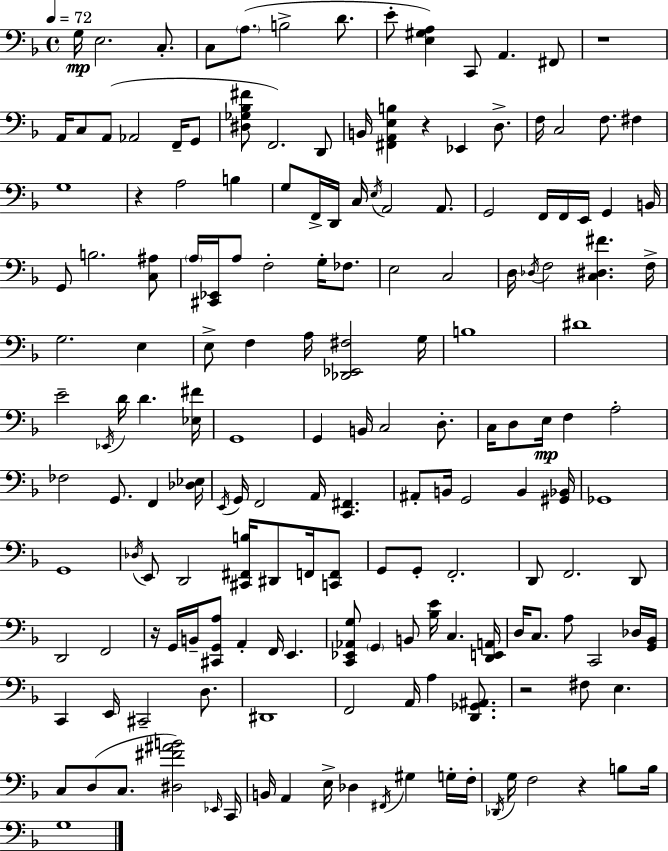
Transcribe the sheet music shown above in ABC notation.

X:1
T:
M:C
L:1/8
Q:1/4=72
K:F clef=bass
!mp!G,/2 E,6 .C,3/2 | C, (A,3/2 !accent!=B,4 D3/2 | .E [E,^G,A,]2) C,, A,,3 ^F,, | z8 |
A,,/2 C, (A,, _A,,4 !tenuto!F,,/2 G,, | [^D,_G,B,^F] =F,,6) =D,, | =B,,/2 [^F,,A,,E,=B,]2 z2 _E,,2 !accent!D,3/2 | F,/2 C,4 F,3/2 ^F,2 |
G,8 | z2 A,4 =B,2 | G, !accent!F,,/2 D,,/2 C,/2 {/E,/2} A,,4 A,,3/2 | G,,4 F,,/2 F,,/2 E,,/2 G,,2 =B,,/2 |
G,, =B,6 [C,^A,] | A,/2 [^C,,_E,,]/2 A, .F,4 .G,/2 _F,3/2 | E,4 C,4 | D,/2 {/_D,/2} F,4 [C,^D,^F]3 !accent!=F,/2 |
G,6 E,2 | !accent!E, F,2 A,/2 [_D,,_E,,^F,]4 G,/2 | =B,8 | ^D8 |
!tenuto!E4 {/_E,,/2} D/2 D3 [_E,^F]/2 | G,,8 | G,,2 =B,,/2 C,4 .D,3/2 | C,/2 D, !mp!E,/2 F,2 .A,4 |
_F,4 G,,3/2 =F,,2 [_D,_E,]/2 | {/E,,/2} G,,/2 F,,4 A,,/2 [C,,^F,,]3 | .^A,, =B,,/2 G,,4 =B,,2 [^G,,_B,,]/2 | _G,,8 |
G,,8 | {/_D,/2} E,, =D,,4 [^C,,^F,,=B,]/2 ^D,, =F,,/2 [=C,,=F,,] | G,, .G,, .F,,6 | D,, F,,6 D,, |
D,,4 F,,4 | z/2 G,,/2 !tenuto!=B,,/2 [^C,,G,,A,] .A,,2 F,,/2 E,,3 | [C,,_E,,_A,,G,] G,,2 =B,, [_B,=E]/2 C,3 [D,,=E,,=A,,]/2 | D,/2 C,3/2 A, C,,4 _D,/2 [G,,B,,]/2 |
C,,2 E,,/2 !tenuto!^C,,4 D,3/2 | ^D,,8 | F,,4 A,,/2 A,2 [D,,_G,,^A,,]3/2 | z4 ^F, E,3 |
C, (D, C,3/2 [^D,^F^A=B]4) {_E,,/2} C,,/2 | =B,,/2 A,,2 !accent!E,/2 _D,2 {/^F,,/2} ^G,2 .=G,/2 .=F,/2 | {/_D,,/2} G,/2 F,4 z2 =B, =B,/2 | G,8 |]